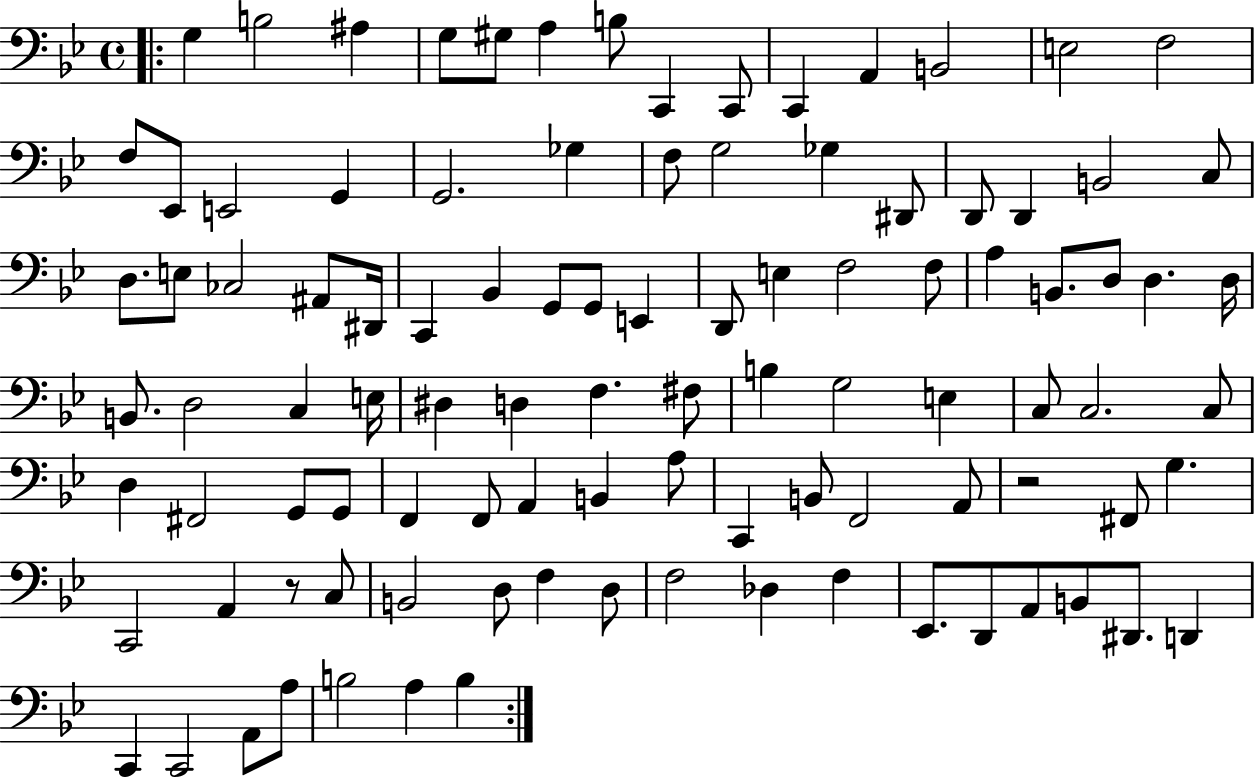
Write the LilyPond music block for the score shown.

{
  \clef bass
  \time 4/4
  \defaultTimeSignature
  \key bes \major
  \repeat volta 2 { \bar ".|:" g4 b2 ais4 | g8 gis8 a4 b8 c,4 c,8 | c,4 a,4 b,2 | e2 f2 | \break f8 ees,8 e,2 g,4 | g,2. ges4 | f8 g2 ges4 dis,8 | d,8 d,4 b,2 c8 | \break d8. e8 ces2 ais,8 dis,16 | c,4 bes,4 g,8 g,8 e,4 | d,8 e4 f2 f8 | a4 b,8. d8 d4. d16 | \break b,8. d2 c4 e16 | dis4 d4 f4. fis8 | b4 g2 e4 | c8 c2. c8 | \break d4 fis,2 g,8 g,8 | f,4 f,8 a,4 b,4 a8 | c,4 b,8 f,2 a,8 | r2 fis,8 g4. | \break c,2 a,4 r8 c8 | b,2 d8 f4 d8 | f2 des4 f4 | ees,8. d,8 a,8 b,8 dis,8. d,4 | \break c,4 c,2 a,8 a8 | b2 a4 b4 | }
}